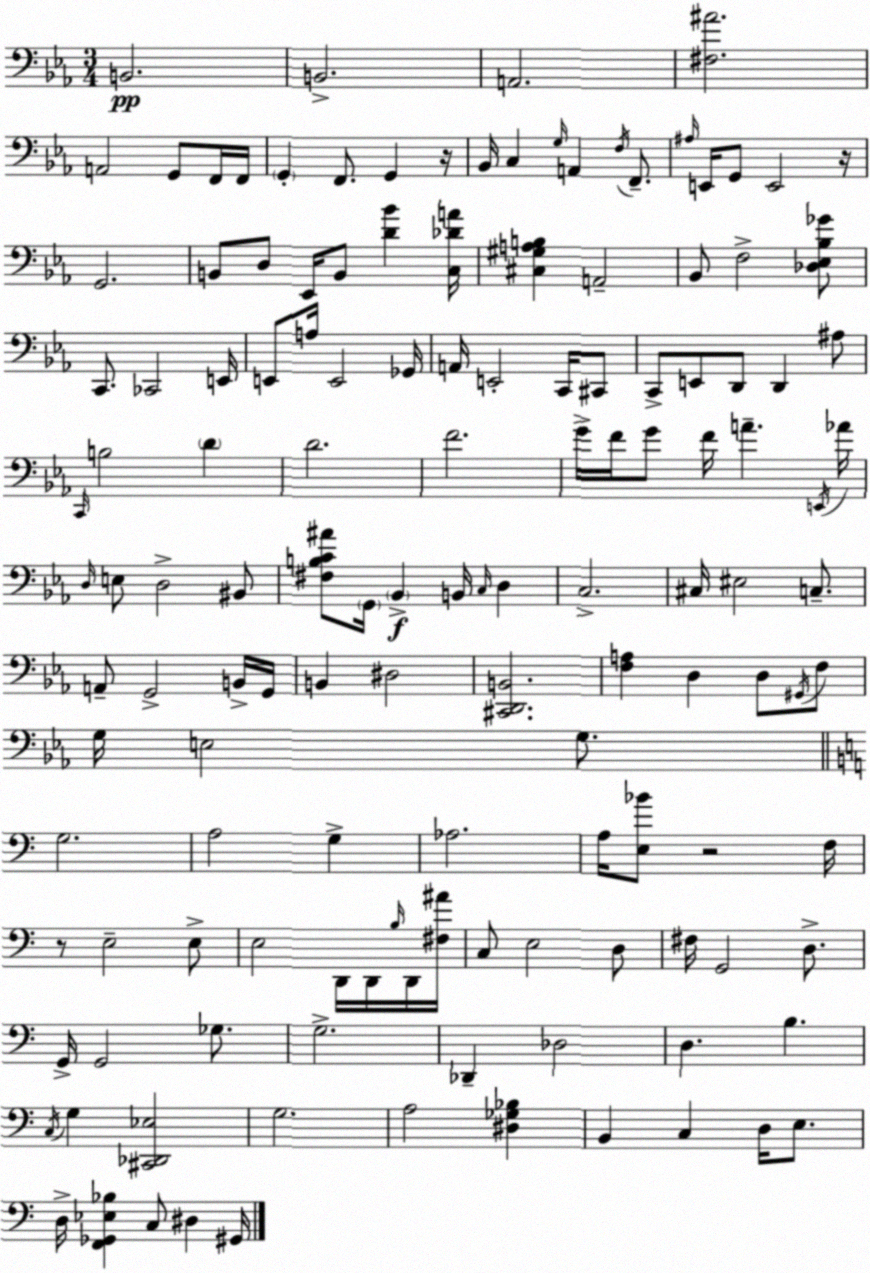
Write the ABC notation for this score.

X:1
T:
M:3/4
L:1/8
K:Eb clef=bass
!pp!=B,,6 | !accent!=B,,6 | =A,,6 | [^F,^A]6 |
=A,,4 G,, F,,/2 F,,/2 | .G,,2 F,,3/2 G,,2 z/2 | B,,/2 C,2 {G,/2} =A,,2 {/F,/2} !tenuto!F,,3/2 | {^A,/2} =E,,/2 G,, =E,,4 z/2 |
G,,6 | =B,, D, E,,/2 =B,, [D_B]2 [C,_D=A]/2 | [^C,^G,=A,=B,]2 !tenuto!=A,,4 | B,, !accent!F,4 [_D,E,B,_G] |
C,,3/2 _C,,4 =E,,/2 | =E,, =A,/2 =E,,4 _G,,/2 | =A,,/2 .=E,,4 C,,/2 ^C,, | !accent!C,, =E,, D,, D,,2 ^A, |
{C,,/2} =B,4 D2 | D6 | F6 | !accent!G/2 F/2 G F/2 !tenuto!=A3 {/=E,,/2} _A/2 |
{D,/2} =E, !accent!D,4 ^B,, | [^F,=B,C^A] G,,/2 !f!!accent!_B,,2 =B,,/2 {C,/2} D,2 | !accent!C,6 | ^C,/2 ^E,4 !tenuto!=C,3/2 |
!tenuto!=A,, !accent!G,,4 !accent!=B,,/2 G,,/2 | =B,,2 ^D,4 | [^C,,D,,=B,,]6 | [F,=A,]2 D,2 D, {/^G,,/2} F, |
G,/2 =E,4 G,3/2 ||
K:Am clef=bass
G,6 | A,4 !accent!G,2 | _A,6 | A,/2 [E,_B] z4 F,/2 |
z !tenuto!E,4 !accent!E, | E,4 D,,/2 D,,/2 {B,/2} D,,/2 [^F,^A]/2 | C, E,4 D, | ^F,/2 G,,4 !accent!D,3/2 |
!accent!G,,/2 G,,4 _G,3/2 | !accent!G,6 | !tenuto!_D,,2 _D,4 | D,3 B,3 |
{/C,/2} G,2 [^C,,_D,,_E,]4 | G,6 | A,4 [^D,_G,_B,]2 | B,,2 C,2 D,/2 E,3/2 |
!accent!D,/2 [F,,_G,,_E,_B,]2 C, ^D,2 ^G,,/2 |]